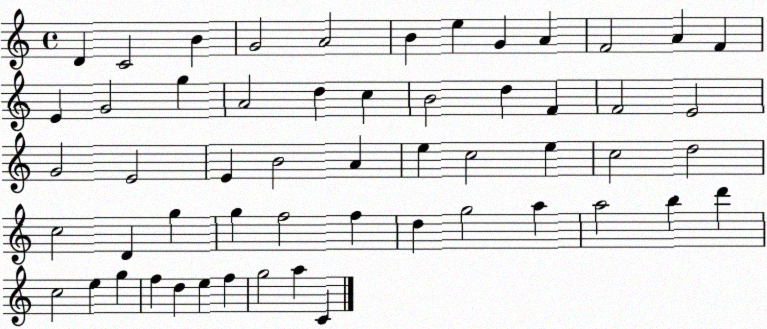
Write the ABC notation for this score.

X:1
T:
M:C
L:1/8
K:C
D2 C4 B2 | G4 A4 | B2 e2 G2 A2 | F4 A2 F2 |
E2 G4 g2 | A4 d2 c2 | B4 d2 F2 | F4 E4 |
G4 E4 | E2 B4 A2 | e2 c4 e2 | c4 d4 |
c4 D2 g2 | g2 f4 f2 | d2 g4 a2 | a4 b2 d'2 |
c4 e2 g2 | f2 d2 e2 f2 | g4 a2 C2 |]